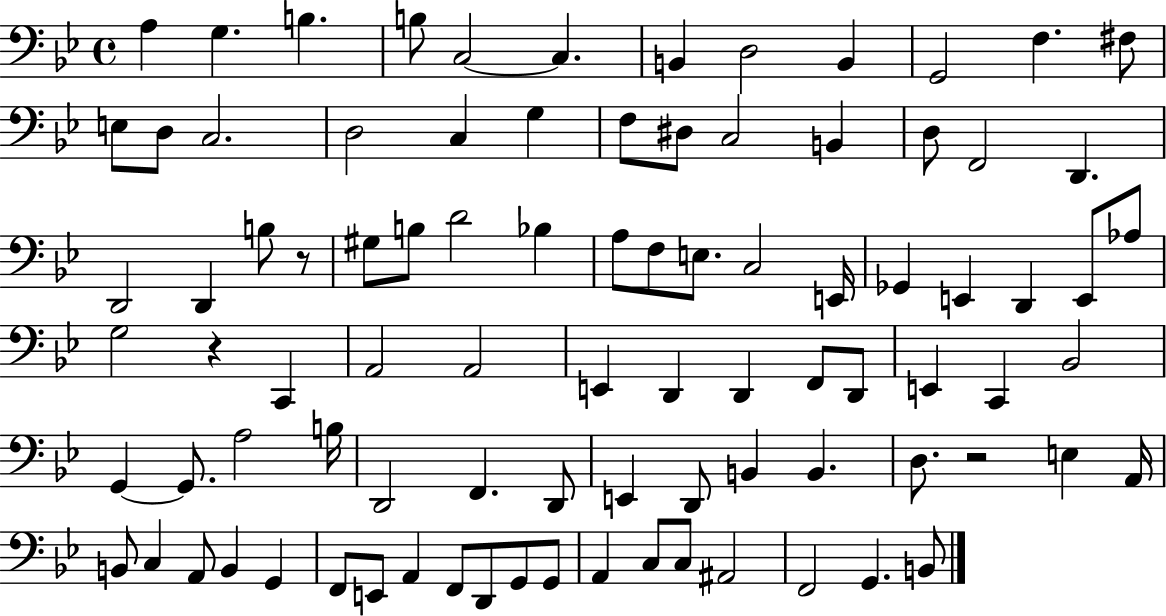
X:1
T:
M:C
L:1/8
K:Bb clef=bass
A,2 G,3 =B,3 | =B, C,4- C,3 | =B,,2 D,4 =B,,2 | G,,4 F,3 ^F, |
=E, D, C,6 | D,4 C,2 G,2 | F, ^D, C,4 =B,,2 | D, F,,4 D,,3 |
D,,4 D,,2 =B, z | ^G, =B, D4 _B,2 | A, F, =E,3/2 C,4 =E,,/2 | _G,,2 =E,,2 D,,2 =E,, _A, |
G,4 z2 C,,2 | A,,4 A,,4 | =E,,2 D,,2 D,,2 F,, D,, | =E,,2 C,,2 B,,4 |
G,,2- G,,3/2 A,4 =B,/2 | D,,4 F,,3 D,, | =E,,2 D,, =B,,2 =B,,3 | D,3/2 z4 =E,2 A,,/2 |
=B,, C,2 A,, =B,,2 G,,2 | F,, =E,, A,,2 F,, D,, G,, G,, | A,,2 C, C, ^A,,4 | F,,4 G,,3 =B,, |]